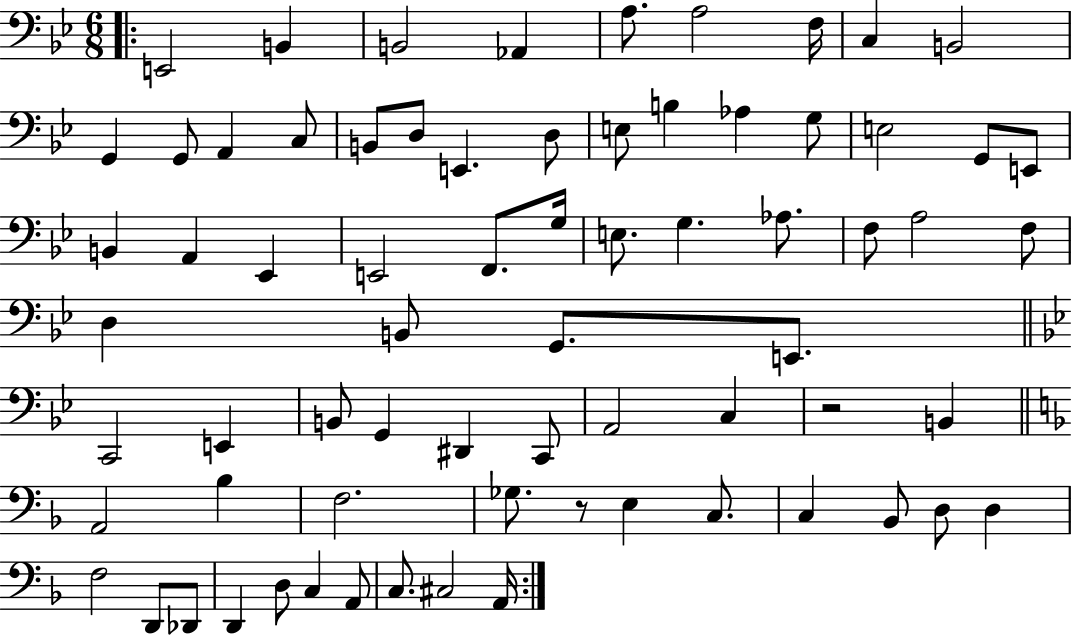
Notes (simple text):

E2/h B2/q B2/h Ab2/q A3/e. A3/h F3/s C3/q B2/h G2/q G2/e A2/q C3/e B2/e D3/e E2/q. D3/e E3/e B3/q Ab3/q G3/e E3/h G2/e E2/e B2/q A2/q Eb2/q E2/h F2/e. G3/s E3/e. G3/q. Ab3/e. F3/e A3/h F3/e D3/q B2/e G2/e. E2/e. C2/h E2/q B2/e G2/q D#2/q C2/e A2/h C3/q R/h B2/q A2/h Bb3/q F3/h. Gb3/e. R/e E3/q C3/e. C3/q Bb2/e D3/e D3/q F3/h D2/e Db2/e D2/q D3/e C3/q A2/e C3/e. C#3/h A2/s